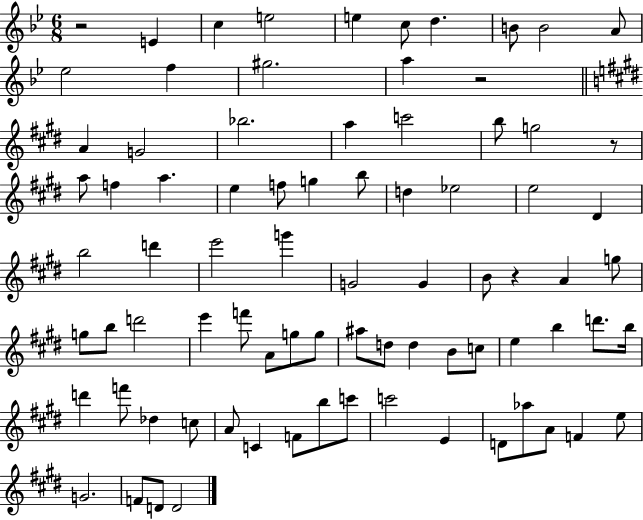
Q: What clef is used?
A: treble